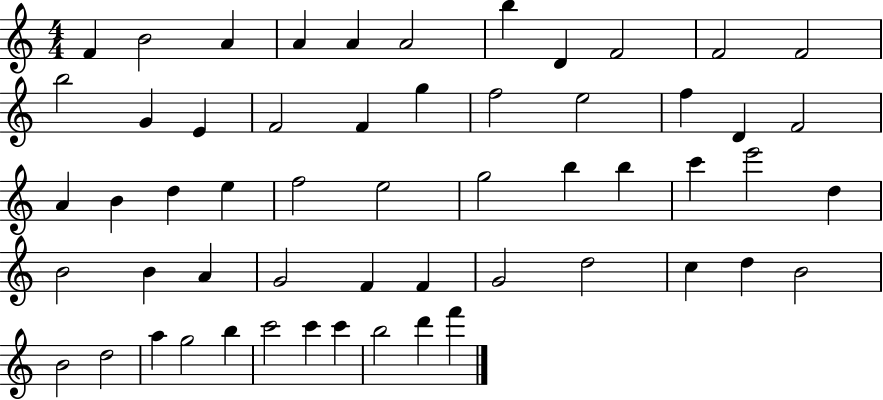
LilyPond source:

{
  \clef treble
  \numericTimeSignature
  \time 4/4
  \key c \major
  f'4 b'2 a'4 | a'4 a'4 a'2 | b''4 d'4 f'2 | f'2 f'2 | \break b''2 g'4 e'4 | f'2 f'4 g''4 | f''2 e''2 | f''4 d'4 f'2 | \break a'4 b'4 d''4 e''4 | f''2 e''2 | g''2 b''4 b''4 | c'''4 e'''2 d''4 | \break b'2 b'4 a'4 | g'2 f'4 f'4 | g'2 d''2 | c''4 d''4 b'2 | \break b'2 d''2 | a''4 g''2 b''4 | c'''2 c'''4 c'''4 | b''2 d'''4 f'''4 | \break \bar "|."
}